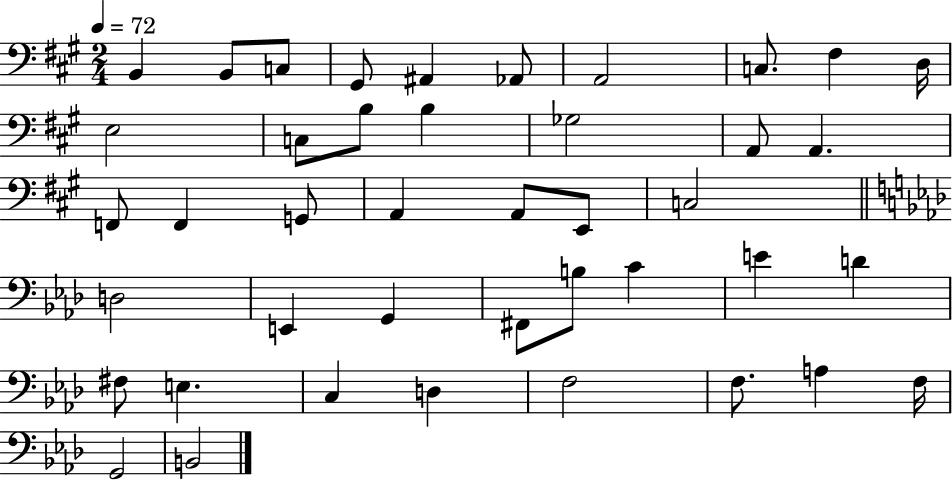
X:1
T:
M:2/4
L:1/8
Q:1/4=72
K:A clef=bass
B,,2 B,, =C, | G,, ^A,,2 _A,, | A,,4 | =C,3/2 F,2 D,/2 |
E,4 | =C, B, B,2 | _G,4 | A,, A,,3 |
=F,, =F,,2 =G,, | A,,2 A,, E,, | =C,4 ||
K:Fm clef=bass
=D,4 | =E,,2 G,,2 | ^F,, =B, C2 | =E2 =D2 |
^F, =E,3 | C,2 =D,2 | F,4 | F,3/2 =A,2 F,/2 |
G,,4 | =B,,4 |]